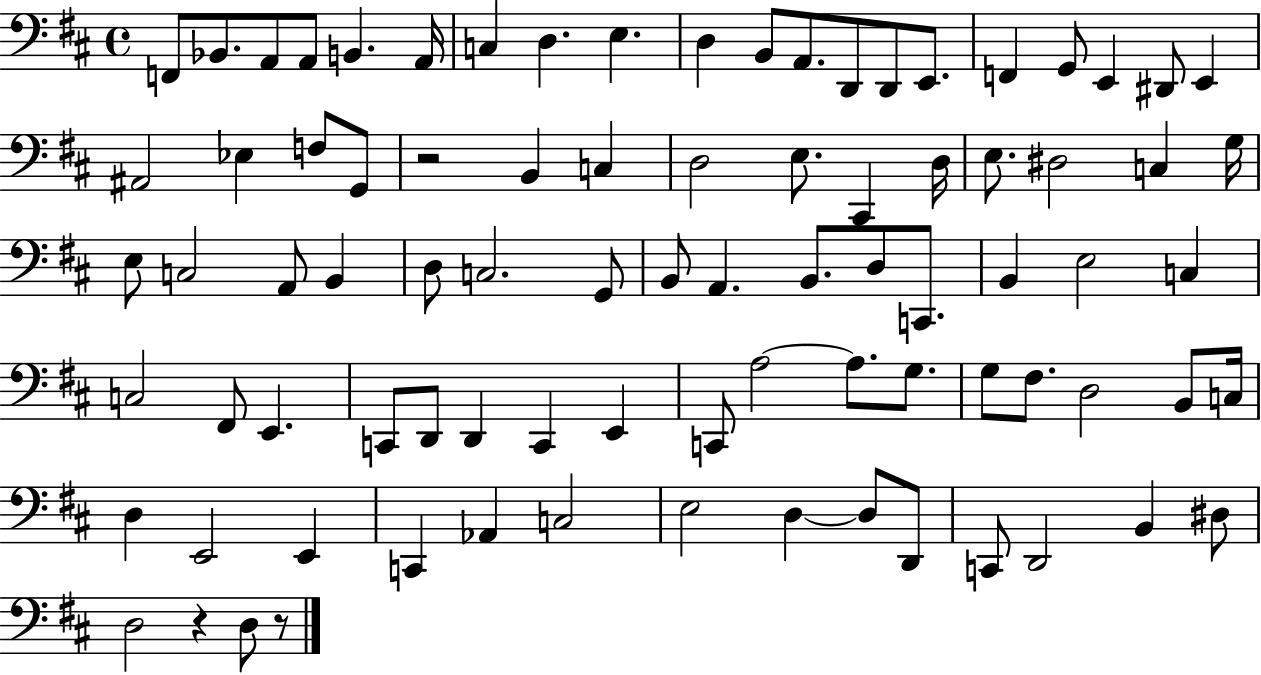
X:1
T:
M:C
L:1/8
K:D clef=bass
=F,, _B,,3/2 A,, A,, =B,,3 A,,/2 | =C,2 D,3 E,3 | D,2 B,, A,,3/2 D,, D,, E,,3/2 | =F,,2 G,, E,,2 ^D,, E,,2 |
^A,,4 _E,2 =F, G,, | z4 B,,2 =C,2 | D,4 E,3/2 C,,2 D,/2 | E,3/2 ^D,4 =C,2 G,/2 |
E, =C,4 A,, B,,2 | D, =C,6 G,, | B,, A,,3 B,,3/2 D, =C,,3/2 | B,,2 E,4 =C,2 |
=C,4 F,, E,,3 | =C,, D,, D,,2 =C,,2 E,,2 | =C,, A,4- A,3/2 G,3/2 | G, F,3/2 D,4 B,, =C,/2 |
D,2 E,,4 E,,2 | =C,,2 _A,,2 =C,4 | E,4 D,2- D, D,, | =C,, D,,4 B,,2 ^D, |
D,4 z2 D, z |]